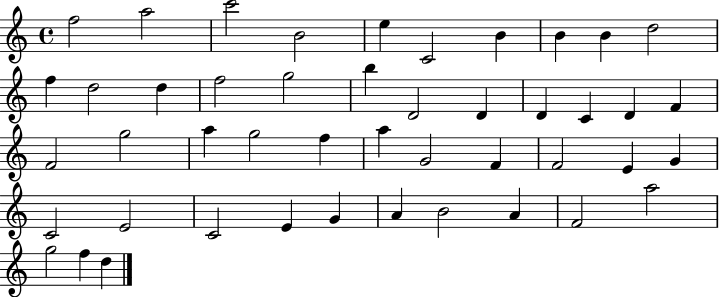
{
  \clef treble
  \time 4/4
  \defaultTimeSignature
  \key c \major
  f''2 a''2 | c'''2 b'2 | e''4 c'2 b'4 | b'4 b'4 d''2 | \break f''4 d''2 d''4 | f''2 g''2 | b''4 d'2 d'4 | d'4 c'4 d'4 f'4 | \break f'2 g''2 | a''4 g''2 f''4 | a''4 g'2 f'4 | f'2 e'4 g'4 | \break c'2 e'2 | c'2 e'4 g'4 | a'4 b'2 a'4 | f'2 a''2 | \break g''2 f''4 d''4 | \bar "|."
}